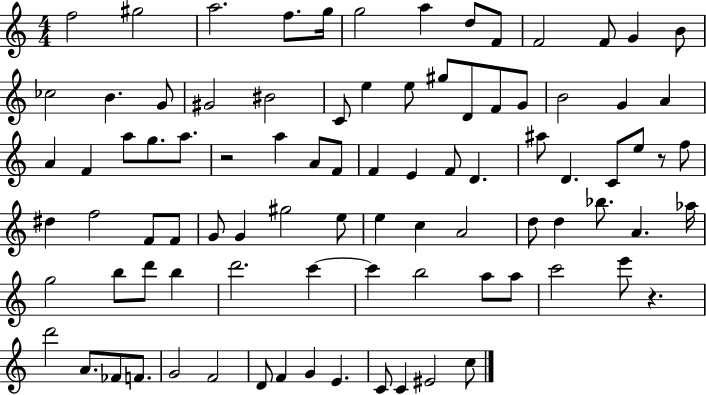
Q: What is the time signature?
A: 4/4